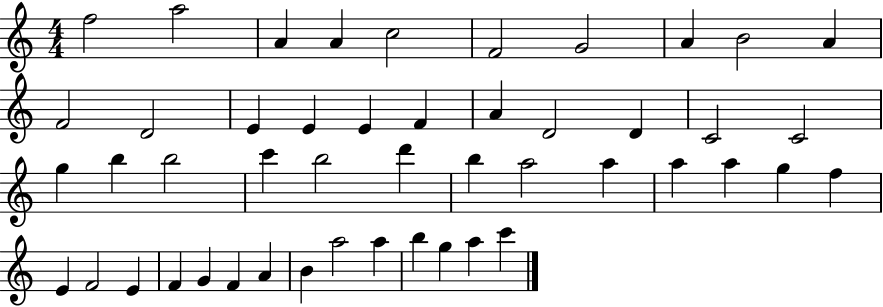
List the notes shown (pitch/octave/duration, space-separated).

F5/h A5/h A4/q A4/q C5/h F4/h G4/h A4/q B4/h A4/q F4/h D4/h E4/q E4/q E4/q F4/q A4/q D4/h D4/q C4/h C4/h G5/q B5/q B5/h C6/q B5/h D6/q B5/q A5/h A5/q A5/q A5/q G5/q F5/q E4/q F4/h E4/q F4/q G4/q F4/q A4/q B4/q A5/h A5/q B5/q G5/q A5/q C6/q